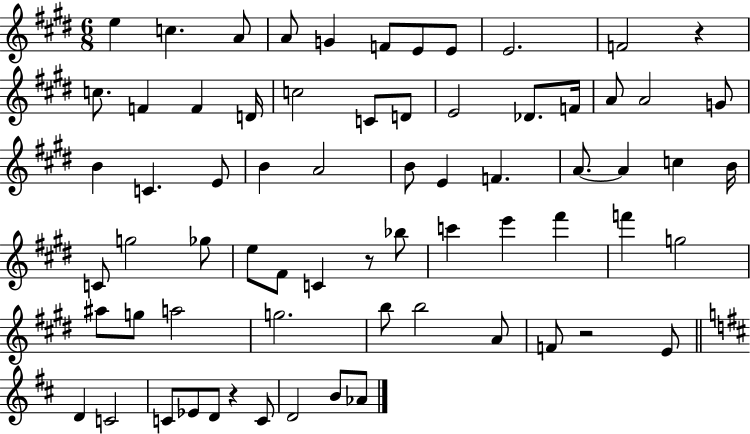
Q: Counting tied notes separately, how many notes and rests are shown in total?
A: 69